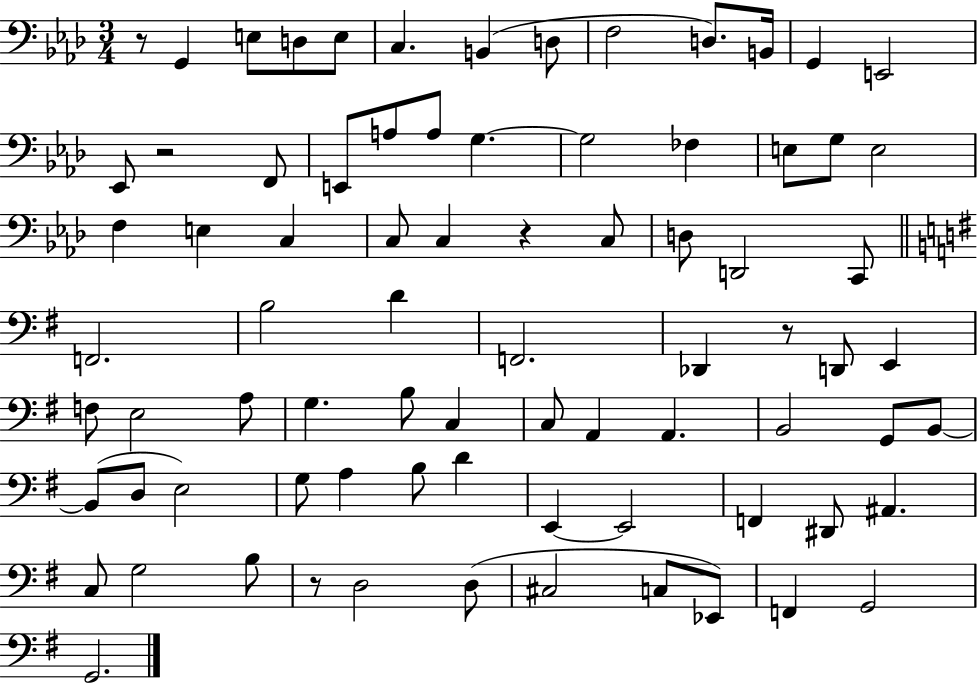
{
  \clef bass
  \numericTimeSignature
  \time 3/4
  \key aes \major
  r8 g,4 e8 d8 e8 | c4. b,4( d8 | f2 d8.) b,16 | g,4 e,2 | \break ees,8 r2 f,8 | e,8 a8 a8 g4.~ | g2 fes4 | e8 g8 e2 | \break f4 e4 c4 | c8 c4 r4 c8 | d8 d,2 c,8 | \bar "||" \break \key g \major f,2. | b2 d'4 | f,2. | des,4 r8 d,8 e,4 | \break f8 e2 a8 | g4. b8 c4 | c8 a,4 a,4. | b,2 g,8 b,8~ | \break b,8( d8 e2) | g8 a4 b8 d'4 | e,4~ e,2 | f,4 dis,8 ais,4. | \break c8 g2 b8 | r8 d2 d8( | cis2 c8 ees,8) | f,4 g,2 | \break g,2. | \bar "|."
}